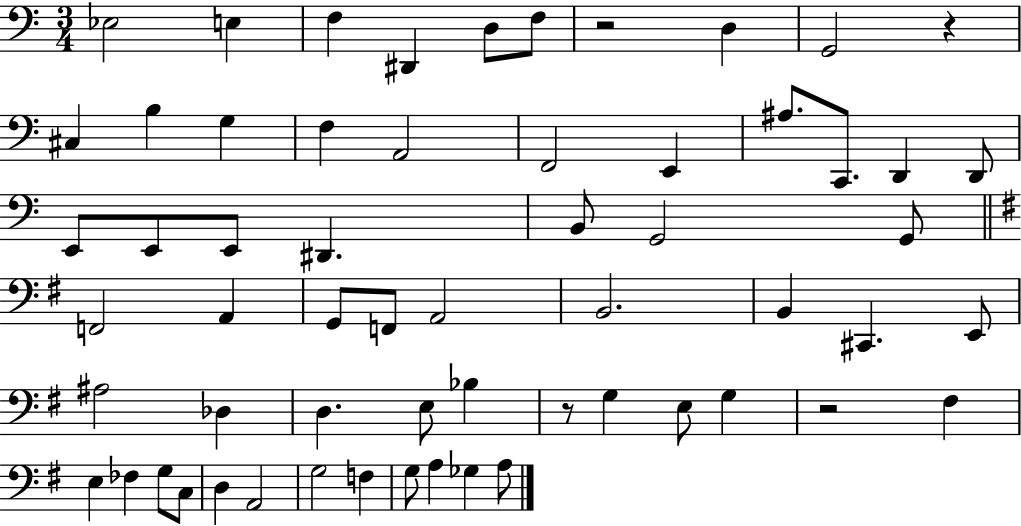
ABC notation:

X:1
T:
M:3/4
L:1/8
K:C clef=bass
_E,4 =E,2 | F,2 ^D,,2 =D, F, | z4 D,2 | G,,4 z2 |
^C,2 B,2 G,2 | F,2 A,,4 | F,,4 E,,2 | ^A,3/2 C,,3/2 D,,2 D,, |
E,, E,, E,, ^D,,3 | B,, G,,4 G,, ||
K:G clef=bass
=F,,4 A,,2 | G,, =F,, A,,4 | B,,6 | B,,2 ^C,,3 E,, |
^A,4 _D,2 | D,3 E, _B,2 | z G,2 E, G,2 | z4 F,2 |
E,2 _F,2 G, C, | D,2 A,,4 | G,4 =F,2 | G, A,2 _G,2 A, |]